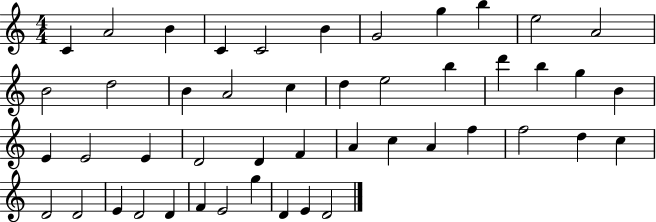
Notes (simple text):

C4/q A4/h B4/q C4/q C4/h B4/q G4/h G5/q B5/q E5/h A4/h B4/h D5/h B4/q A4/h C5/q D5/q E5/h B5/q D6/q B5/q G5/q B4/q E4/q E4/h E4/q D4/h D4/q F4/q A4/q C5/q A4/q F5/q F5/h D5/q C5/q D4/h D4/h E4/q D4/h D4/q F4/q E4/h G5/q D4/q E4/q D4/h